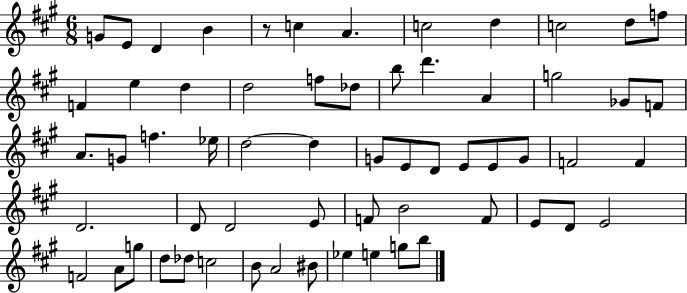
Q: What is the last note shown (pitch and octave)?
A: B5